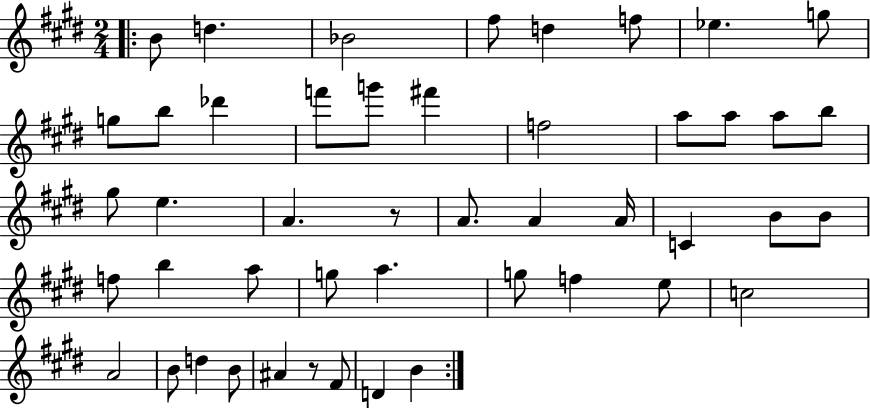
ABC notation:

X:1
T:
M:2/4
L:1/8
K:E
|: B =d3 | _B4 | f =d2 =f | _e3 =g |
=g b _d'2 | =f' =g' ^f'2 | =f4 | a a a b |
g e3 | A3 z | A3/2 A2 A/2 | =C2 B B |
=f b2 a | =g a3 | =g =f2 e | =c4 |
A4 | B =d2 B | ^A2 z F | =D2 B2 :|